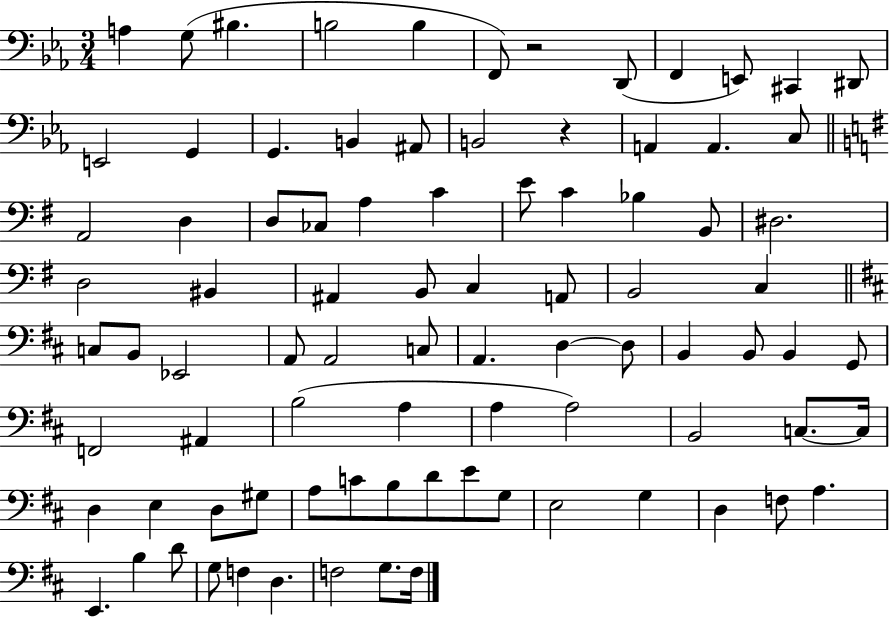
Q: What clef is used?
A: bass